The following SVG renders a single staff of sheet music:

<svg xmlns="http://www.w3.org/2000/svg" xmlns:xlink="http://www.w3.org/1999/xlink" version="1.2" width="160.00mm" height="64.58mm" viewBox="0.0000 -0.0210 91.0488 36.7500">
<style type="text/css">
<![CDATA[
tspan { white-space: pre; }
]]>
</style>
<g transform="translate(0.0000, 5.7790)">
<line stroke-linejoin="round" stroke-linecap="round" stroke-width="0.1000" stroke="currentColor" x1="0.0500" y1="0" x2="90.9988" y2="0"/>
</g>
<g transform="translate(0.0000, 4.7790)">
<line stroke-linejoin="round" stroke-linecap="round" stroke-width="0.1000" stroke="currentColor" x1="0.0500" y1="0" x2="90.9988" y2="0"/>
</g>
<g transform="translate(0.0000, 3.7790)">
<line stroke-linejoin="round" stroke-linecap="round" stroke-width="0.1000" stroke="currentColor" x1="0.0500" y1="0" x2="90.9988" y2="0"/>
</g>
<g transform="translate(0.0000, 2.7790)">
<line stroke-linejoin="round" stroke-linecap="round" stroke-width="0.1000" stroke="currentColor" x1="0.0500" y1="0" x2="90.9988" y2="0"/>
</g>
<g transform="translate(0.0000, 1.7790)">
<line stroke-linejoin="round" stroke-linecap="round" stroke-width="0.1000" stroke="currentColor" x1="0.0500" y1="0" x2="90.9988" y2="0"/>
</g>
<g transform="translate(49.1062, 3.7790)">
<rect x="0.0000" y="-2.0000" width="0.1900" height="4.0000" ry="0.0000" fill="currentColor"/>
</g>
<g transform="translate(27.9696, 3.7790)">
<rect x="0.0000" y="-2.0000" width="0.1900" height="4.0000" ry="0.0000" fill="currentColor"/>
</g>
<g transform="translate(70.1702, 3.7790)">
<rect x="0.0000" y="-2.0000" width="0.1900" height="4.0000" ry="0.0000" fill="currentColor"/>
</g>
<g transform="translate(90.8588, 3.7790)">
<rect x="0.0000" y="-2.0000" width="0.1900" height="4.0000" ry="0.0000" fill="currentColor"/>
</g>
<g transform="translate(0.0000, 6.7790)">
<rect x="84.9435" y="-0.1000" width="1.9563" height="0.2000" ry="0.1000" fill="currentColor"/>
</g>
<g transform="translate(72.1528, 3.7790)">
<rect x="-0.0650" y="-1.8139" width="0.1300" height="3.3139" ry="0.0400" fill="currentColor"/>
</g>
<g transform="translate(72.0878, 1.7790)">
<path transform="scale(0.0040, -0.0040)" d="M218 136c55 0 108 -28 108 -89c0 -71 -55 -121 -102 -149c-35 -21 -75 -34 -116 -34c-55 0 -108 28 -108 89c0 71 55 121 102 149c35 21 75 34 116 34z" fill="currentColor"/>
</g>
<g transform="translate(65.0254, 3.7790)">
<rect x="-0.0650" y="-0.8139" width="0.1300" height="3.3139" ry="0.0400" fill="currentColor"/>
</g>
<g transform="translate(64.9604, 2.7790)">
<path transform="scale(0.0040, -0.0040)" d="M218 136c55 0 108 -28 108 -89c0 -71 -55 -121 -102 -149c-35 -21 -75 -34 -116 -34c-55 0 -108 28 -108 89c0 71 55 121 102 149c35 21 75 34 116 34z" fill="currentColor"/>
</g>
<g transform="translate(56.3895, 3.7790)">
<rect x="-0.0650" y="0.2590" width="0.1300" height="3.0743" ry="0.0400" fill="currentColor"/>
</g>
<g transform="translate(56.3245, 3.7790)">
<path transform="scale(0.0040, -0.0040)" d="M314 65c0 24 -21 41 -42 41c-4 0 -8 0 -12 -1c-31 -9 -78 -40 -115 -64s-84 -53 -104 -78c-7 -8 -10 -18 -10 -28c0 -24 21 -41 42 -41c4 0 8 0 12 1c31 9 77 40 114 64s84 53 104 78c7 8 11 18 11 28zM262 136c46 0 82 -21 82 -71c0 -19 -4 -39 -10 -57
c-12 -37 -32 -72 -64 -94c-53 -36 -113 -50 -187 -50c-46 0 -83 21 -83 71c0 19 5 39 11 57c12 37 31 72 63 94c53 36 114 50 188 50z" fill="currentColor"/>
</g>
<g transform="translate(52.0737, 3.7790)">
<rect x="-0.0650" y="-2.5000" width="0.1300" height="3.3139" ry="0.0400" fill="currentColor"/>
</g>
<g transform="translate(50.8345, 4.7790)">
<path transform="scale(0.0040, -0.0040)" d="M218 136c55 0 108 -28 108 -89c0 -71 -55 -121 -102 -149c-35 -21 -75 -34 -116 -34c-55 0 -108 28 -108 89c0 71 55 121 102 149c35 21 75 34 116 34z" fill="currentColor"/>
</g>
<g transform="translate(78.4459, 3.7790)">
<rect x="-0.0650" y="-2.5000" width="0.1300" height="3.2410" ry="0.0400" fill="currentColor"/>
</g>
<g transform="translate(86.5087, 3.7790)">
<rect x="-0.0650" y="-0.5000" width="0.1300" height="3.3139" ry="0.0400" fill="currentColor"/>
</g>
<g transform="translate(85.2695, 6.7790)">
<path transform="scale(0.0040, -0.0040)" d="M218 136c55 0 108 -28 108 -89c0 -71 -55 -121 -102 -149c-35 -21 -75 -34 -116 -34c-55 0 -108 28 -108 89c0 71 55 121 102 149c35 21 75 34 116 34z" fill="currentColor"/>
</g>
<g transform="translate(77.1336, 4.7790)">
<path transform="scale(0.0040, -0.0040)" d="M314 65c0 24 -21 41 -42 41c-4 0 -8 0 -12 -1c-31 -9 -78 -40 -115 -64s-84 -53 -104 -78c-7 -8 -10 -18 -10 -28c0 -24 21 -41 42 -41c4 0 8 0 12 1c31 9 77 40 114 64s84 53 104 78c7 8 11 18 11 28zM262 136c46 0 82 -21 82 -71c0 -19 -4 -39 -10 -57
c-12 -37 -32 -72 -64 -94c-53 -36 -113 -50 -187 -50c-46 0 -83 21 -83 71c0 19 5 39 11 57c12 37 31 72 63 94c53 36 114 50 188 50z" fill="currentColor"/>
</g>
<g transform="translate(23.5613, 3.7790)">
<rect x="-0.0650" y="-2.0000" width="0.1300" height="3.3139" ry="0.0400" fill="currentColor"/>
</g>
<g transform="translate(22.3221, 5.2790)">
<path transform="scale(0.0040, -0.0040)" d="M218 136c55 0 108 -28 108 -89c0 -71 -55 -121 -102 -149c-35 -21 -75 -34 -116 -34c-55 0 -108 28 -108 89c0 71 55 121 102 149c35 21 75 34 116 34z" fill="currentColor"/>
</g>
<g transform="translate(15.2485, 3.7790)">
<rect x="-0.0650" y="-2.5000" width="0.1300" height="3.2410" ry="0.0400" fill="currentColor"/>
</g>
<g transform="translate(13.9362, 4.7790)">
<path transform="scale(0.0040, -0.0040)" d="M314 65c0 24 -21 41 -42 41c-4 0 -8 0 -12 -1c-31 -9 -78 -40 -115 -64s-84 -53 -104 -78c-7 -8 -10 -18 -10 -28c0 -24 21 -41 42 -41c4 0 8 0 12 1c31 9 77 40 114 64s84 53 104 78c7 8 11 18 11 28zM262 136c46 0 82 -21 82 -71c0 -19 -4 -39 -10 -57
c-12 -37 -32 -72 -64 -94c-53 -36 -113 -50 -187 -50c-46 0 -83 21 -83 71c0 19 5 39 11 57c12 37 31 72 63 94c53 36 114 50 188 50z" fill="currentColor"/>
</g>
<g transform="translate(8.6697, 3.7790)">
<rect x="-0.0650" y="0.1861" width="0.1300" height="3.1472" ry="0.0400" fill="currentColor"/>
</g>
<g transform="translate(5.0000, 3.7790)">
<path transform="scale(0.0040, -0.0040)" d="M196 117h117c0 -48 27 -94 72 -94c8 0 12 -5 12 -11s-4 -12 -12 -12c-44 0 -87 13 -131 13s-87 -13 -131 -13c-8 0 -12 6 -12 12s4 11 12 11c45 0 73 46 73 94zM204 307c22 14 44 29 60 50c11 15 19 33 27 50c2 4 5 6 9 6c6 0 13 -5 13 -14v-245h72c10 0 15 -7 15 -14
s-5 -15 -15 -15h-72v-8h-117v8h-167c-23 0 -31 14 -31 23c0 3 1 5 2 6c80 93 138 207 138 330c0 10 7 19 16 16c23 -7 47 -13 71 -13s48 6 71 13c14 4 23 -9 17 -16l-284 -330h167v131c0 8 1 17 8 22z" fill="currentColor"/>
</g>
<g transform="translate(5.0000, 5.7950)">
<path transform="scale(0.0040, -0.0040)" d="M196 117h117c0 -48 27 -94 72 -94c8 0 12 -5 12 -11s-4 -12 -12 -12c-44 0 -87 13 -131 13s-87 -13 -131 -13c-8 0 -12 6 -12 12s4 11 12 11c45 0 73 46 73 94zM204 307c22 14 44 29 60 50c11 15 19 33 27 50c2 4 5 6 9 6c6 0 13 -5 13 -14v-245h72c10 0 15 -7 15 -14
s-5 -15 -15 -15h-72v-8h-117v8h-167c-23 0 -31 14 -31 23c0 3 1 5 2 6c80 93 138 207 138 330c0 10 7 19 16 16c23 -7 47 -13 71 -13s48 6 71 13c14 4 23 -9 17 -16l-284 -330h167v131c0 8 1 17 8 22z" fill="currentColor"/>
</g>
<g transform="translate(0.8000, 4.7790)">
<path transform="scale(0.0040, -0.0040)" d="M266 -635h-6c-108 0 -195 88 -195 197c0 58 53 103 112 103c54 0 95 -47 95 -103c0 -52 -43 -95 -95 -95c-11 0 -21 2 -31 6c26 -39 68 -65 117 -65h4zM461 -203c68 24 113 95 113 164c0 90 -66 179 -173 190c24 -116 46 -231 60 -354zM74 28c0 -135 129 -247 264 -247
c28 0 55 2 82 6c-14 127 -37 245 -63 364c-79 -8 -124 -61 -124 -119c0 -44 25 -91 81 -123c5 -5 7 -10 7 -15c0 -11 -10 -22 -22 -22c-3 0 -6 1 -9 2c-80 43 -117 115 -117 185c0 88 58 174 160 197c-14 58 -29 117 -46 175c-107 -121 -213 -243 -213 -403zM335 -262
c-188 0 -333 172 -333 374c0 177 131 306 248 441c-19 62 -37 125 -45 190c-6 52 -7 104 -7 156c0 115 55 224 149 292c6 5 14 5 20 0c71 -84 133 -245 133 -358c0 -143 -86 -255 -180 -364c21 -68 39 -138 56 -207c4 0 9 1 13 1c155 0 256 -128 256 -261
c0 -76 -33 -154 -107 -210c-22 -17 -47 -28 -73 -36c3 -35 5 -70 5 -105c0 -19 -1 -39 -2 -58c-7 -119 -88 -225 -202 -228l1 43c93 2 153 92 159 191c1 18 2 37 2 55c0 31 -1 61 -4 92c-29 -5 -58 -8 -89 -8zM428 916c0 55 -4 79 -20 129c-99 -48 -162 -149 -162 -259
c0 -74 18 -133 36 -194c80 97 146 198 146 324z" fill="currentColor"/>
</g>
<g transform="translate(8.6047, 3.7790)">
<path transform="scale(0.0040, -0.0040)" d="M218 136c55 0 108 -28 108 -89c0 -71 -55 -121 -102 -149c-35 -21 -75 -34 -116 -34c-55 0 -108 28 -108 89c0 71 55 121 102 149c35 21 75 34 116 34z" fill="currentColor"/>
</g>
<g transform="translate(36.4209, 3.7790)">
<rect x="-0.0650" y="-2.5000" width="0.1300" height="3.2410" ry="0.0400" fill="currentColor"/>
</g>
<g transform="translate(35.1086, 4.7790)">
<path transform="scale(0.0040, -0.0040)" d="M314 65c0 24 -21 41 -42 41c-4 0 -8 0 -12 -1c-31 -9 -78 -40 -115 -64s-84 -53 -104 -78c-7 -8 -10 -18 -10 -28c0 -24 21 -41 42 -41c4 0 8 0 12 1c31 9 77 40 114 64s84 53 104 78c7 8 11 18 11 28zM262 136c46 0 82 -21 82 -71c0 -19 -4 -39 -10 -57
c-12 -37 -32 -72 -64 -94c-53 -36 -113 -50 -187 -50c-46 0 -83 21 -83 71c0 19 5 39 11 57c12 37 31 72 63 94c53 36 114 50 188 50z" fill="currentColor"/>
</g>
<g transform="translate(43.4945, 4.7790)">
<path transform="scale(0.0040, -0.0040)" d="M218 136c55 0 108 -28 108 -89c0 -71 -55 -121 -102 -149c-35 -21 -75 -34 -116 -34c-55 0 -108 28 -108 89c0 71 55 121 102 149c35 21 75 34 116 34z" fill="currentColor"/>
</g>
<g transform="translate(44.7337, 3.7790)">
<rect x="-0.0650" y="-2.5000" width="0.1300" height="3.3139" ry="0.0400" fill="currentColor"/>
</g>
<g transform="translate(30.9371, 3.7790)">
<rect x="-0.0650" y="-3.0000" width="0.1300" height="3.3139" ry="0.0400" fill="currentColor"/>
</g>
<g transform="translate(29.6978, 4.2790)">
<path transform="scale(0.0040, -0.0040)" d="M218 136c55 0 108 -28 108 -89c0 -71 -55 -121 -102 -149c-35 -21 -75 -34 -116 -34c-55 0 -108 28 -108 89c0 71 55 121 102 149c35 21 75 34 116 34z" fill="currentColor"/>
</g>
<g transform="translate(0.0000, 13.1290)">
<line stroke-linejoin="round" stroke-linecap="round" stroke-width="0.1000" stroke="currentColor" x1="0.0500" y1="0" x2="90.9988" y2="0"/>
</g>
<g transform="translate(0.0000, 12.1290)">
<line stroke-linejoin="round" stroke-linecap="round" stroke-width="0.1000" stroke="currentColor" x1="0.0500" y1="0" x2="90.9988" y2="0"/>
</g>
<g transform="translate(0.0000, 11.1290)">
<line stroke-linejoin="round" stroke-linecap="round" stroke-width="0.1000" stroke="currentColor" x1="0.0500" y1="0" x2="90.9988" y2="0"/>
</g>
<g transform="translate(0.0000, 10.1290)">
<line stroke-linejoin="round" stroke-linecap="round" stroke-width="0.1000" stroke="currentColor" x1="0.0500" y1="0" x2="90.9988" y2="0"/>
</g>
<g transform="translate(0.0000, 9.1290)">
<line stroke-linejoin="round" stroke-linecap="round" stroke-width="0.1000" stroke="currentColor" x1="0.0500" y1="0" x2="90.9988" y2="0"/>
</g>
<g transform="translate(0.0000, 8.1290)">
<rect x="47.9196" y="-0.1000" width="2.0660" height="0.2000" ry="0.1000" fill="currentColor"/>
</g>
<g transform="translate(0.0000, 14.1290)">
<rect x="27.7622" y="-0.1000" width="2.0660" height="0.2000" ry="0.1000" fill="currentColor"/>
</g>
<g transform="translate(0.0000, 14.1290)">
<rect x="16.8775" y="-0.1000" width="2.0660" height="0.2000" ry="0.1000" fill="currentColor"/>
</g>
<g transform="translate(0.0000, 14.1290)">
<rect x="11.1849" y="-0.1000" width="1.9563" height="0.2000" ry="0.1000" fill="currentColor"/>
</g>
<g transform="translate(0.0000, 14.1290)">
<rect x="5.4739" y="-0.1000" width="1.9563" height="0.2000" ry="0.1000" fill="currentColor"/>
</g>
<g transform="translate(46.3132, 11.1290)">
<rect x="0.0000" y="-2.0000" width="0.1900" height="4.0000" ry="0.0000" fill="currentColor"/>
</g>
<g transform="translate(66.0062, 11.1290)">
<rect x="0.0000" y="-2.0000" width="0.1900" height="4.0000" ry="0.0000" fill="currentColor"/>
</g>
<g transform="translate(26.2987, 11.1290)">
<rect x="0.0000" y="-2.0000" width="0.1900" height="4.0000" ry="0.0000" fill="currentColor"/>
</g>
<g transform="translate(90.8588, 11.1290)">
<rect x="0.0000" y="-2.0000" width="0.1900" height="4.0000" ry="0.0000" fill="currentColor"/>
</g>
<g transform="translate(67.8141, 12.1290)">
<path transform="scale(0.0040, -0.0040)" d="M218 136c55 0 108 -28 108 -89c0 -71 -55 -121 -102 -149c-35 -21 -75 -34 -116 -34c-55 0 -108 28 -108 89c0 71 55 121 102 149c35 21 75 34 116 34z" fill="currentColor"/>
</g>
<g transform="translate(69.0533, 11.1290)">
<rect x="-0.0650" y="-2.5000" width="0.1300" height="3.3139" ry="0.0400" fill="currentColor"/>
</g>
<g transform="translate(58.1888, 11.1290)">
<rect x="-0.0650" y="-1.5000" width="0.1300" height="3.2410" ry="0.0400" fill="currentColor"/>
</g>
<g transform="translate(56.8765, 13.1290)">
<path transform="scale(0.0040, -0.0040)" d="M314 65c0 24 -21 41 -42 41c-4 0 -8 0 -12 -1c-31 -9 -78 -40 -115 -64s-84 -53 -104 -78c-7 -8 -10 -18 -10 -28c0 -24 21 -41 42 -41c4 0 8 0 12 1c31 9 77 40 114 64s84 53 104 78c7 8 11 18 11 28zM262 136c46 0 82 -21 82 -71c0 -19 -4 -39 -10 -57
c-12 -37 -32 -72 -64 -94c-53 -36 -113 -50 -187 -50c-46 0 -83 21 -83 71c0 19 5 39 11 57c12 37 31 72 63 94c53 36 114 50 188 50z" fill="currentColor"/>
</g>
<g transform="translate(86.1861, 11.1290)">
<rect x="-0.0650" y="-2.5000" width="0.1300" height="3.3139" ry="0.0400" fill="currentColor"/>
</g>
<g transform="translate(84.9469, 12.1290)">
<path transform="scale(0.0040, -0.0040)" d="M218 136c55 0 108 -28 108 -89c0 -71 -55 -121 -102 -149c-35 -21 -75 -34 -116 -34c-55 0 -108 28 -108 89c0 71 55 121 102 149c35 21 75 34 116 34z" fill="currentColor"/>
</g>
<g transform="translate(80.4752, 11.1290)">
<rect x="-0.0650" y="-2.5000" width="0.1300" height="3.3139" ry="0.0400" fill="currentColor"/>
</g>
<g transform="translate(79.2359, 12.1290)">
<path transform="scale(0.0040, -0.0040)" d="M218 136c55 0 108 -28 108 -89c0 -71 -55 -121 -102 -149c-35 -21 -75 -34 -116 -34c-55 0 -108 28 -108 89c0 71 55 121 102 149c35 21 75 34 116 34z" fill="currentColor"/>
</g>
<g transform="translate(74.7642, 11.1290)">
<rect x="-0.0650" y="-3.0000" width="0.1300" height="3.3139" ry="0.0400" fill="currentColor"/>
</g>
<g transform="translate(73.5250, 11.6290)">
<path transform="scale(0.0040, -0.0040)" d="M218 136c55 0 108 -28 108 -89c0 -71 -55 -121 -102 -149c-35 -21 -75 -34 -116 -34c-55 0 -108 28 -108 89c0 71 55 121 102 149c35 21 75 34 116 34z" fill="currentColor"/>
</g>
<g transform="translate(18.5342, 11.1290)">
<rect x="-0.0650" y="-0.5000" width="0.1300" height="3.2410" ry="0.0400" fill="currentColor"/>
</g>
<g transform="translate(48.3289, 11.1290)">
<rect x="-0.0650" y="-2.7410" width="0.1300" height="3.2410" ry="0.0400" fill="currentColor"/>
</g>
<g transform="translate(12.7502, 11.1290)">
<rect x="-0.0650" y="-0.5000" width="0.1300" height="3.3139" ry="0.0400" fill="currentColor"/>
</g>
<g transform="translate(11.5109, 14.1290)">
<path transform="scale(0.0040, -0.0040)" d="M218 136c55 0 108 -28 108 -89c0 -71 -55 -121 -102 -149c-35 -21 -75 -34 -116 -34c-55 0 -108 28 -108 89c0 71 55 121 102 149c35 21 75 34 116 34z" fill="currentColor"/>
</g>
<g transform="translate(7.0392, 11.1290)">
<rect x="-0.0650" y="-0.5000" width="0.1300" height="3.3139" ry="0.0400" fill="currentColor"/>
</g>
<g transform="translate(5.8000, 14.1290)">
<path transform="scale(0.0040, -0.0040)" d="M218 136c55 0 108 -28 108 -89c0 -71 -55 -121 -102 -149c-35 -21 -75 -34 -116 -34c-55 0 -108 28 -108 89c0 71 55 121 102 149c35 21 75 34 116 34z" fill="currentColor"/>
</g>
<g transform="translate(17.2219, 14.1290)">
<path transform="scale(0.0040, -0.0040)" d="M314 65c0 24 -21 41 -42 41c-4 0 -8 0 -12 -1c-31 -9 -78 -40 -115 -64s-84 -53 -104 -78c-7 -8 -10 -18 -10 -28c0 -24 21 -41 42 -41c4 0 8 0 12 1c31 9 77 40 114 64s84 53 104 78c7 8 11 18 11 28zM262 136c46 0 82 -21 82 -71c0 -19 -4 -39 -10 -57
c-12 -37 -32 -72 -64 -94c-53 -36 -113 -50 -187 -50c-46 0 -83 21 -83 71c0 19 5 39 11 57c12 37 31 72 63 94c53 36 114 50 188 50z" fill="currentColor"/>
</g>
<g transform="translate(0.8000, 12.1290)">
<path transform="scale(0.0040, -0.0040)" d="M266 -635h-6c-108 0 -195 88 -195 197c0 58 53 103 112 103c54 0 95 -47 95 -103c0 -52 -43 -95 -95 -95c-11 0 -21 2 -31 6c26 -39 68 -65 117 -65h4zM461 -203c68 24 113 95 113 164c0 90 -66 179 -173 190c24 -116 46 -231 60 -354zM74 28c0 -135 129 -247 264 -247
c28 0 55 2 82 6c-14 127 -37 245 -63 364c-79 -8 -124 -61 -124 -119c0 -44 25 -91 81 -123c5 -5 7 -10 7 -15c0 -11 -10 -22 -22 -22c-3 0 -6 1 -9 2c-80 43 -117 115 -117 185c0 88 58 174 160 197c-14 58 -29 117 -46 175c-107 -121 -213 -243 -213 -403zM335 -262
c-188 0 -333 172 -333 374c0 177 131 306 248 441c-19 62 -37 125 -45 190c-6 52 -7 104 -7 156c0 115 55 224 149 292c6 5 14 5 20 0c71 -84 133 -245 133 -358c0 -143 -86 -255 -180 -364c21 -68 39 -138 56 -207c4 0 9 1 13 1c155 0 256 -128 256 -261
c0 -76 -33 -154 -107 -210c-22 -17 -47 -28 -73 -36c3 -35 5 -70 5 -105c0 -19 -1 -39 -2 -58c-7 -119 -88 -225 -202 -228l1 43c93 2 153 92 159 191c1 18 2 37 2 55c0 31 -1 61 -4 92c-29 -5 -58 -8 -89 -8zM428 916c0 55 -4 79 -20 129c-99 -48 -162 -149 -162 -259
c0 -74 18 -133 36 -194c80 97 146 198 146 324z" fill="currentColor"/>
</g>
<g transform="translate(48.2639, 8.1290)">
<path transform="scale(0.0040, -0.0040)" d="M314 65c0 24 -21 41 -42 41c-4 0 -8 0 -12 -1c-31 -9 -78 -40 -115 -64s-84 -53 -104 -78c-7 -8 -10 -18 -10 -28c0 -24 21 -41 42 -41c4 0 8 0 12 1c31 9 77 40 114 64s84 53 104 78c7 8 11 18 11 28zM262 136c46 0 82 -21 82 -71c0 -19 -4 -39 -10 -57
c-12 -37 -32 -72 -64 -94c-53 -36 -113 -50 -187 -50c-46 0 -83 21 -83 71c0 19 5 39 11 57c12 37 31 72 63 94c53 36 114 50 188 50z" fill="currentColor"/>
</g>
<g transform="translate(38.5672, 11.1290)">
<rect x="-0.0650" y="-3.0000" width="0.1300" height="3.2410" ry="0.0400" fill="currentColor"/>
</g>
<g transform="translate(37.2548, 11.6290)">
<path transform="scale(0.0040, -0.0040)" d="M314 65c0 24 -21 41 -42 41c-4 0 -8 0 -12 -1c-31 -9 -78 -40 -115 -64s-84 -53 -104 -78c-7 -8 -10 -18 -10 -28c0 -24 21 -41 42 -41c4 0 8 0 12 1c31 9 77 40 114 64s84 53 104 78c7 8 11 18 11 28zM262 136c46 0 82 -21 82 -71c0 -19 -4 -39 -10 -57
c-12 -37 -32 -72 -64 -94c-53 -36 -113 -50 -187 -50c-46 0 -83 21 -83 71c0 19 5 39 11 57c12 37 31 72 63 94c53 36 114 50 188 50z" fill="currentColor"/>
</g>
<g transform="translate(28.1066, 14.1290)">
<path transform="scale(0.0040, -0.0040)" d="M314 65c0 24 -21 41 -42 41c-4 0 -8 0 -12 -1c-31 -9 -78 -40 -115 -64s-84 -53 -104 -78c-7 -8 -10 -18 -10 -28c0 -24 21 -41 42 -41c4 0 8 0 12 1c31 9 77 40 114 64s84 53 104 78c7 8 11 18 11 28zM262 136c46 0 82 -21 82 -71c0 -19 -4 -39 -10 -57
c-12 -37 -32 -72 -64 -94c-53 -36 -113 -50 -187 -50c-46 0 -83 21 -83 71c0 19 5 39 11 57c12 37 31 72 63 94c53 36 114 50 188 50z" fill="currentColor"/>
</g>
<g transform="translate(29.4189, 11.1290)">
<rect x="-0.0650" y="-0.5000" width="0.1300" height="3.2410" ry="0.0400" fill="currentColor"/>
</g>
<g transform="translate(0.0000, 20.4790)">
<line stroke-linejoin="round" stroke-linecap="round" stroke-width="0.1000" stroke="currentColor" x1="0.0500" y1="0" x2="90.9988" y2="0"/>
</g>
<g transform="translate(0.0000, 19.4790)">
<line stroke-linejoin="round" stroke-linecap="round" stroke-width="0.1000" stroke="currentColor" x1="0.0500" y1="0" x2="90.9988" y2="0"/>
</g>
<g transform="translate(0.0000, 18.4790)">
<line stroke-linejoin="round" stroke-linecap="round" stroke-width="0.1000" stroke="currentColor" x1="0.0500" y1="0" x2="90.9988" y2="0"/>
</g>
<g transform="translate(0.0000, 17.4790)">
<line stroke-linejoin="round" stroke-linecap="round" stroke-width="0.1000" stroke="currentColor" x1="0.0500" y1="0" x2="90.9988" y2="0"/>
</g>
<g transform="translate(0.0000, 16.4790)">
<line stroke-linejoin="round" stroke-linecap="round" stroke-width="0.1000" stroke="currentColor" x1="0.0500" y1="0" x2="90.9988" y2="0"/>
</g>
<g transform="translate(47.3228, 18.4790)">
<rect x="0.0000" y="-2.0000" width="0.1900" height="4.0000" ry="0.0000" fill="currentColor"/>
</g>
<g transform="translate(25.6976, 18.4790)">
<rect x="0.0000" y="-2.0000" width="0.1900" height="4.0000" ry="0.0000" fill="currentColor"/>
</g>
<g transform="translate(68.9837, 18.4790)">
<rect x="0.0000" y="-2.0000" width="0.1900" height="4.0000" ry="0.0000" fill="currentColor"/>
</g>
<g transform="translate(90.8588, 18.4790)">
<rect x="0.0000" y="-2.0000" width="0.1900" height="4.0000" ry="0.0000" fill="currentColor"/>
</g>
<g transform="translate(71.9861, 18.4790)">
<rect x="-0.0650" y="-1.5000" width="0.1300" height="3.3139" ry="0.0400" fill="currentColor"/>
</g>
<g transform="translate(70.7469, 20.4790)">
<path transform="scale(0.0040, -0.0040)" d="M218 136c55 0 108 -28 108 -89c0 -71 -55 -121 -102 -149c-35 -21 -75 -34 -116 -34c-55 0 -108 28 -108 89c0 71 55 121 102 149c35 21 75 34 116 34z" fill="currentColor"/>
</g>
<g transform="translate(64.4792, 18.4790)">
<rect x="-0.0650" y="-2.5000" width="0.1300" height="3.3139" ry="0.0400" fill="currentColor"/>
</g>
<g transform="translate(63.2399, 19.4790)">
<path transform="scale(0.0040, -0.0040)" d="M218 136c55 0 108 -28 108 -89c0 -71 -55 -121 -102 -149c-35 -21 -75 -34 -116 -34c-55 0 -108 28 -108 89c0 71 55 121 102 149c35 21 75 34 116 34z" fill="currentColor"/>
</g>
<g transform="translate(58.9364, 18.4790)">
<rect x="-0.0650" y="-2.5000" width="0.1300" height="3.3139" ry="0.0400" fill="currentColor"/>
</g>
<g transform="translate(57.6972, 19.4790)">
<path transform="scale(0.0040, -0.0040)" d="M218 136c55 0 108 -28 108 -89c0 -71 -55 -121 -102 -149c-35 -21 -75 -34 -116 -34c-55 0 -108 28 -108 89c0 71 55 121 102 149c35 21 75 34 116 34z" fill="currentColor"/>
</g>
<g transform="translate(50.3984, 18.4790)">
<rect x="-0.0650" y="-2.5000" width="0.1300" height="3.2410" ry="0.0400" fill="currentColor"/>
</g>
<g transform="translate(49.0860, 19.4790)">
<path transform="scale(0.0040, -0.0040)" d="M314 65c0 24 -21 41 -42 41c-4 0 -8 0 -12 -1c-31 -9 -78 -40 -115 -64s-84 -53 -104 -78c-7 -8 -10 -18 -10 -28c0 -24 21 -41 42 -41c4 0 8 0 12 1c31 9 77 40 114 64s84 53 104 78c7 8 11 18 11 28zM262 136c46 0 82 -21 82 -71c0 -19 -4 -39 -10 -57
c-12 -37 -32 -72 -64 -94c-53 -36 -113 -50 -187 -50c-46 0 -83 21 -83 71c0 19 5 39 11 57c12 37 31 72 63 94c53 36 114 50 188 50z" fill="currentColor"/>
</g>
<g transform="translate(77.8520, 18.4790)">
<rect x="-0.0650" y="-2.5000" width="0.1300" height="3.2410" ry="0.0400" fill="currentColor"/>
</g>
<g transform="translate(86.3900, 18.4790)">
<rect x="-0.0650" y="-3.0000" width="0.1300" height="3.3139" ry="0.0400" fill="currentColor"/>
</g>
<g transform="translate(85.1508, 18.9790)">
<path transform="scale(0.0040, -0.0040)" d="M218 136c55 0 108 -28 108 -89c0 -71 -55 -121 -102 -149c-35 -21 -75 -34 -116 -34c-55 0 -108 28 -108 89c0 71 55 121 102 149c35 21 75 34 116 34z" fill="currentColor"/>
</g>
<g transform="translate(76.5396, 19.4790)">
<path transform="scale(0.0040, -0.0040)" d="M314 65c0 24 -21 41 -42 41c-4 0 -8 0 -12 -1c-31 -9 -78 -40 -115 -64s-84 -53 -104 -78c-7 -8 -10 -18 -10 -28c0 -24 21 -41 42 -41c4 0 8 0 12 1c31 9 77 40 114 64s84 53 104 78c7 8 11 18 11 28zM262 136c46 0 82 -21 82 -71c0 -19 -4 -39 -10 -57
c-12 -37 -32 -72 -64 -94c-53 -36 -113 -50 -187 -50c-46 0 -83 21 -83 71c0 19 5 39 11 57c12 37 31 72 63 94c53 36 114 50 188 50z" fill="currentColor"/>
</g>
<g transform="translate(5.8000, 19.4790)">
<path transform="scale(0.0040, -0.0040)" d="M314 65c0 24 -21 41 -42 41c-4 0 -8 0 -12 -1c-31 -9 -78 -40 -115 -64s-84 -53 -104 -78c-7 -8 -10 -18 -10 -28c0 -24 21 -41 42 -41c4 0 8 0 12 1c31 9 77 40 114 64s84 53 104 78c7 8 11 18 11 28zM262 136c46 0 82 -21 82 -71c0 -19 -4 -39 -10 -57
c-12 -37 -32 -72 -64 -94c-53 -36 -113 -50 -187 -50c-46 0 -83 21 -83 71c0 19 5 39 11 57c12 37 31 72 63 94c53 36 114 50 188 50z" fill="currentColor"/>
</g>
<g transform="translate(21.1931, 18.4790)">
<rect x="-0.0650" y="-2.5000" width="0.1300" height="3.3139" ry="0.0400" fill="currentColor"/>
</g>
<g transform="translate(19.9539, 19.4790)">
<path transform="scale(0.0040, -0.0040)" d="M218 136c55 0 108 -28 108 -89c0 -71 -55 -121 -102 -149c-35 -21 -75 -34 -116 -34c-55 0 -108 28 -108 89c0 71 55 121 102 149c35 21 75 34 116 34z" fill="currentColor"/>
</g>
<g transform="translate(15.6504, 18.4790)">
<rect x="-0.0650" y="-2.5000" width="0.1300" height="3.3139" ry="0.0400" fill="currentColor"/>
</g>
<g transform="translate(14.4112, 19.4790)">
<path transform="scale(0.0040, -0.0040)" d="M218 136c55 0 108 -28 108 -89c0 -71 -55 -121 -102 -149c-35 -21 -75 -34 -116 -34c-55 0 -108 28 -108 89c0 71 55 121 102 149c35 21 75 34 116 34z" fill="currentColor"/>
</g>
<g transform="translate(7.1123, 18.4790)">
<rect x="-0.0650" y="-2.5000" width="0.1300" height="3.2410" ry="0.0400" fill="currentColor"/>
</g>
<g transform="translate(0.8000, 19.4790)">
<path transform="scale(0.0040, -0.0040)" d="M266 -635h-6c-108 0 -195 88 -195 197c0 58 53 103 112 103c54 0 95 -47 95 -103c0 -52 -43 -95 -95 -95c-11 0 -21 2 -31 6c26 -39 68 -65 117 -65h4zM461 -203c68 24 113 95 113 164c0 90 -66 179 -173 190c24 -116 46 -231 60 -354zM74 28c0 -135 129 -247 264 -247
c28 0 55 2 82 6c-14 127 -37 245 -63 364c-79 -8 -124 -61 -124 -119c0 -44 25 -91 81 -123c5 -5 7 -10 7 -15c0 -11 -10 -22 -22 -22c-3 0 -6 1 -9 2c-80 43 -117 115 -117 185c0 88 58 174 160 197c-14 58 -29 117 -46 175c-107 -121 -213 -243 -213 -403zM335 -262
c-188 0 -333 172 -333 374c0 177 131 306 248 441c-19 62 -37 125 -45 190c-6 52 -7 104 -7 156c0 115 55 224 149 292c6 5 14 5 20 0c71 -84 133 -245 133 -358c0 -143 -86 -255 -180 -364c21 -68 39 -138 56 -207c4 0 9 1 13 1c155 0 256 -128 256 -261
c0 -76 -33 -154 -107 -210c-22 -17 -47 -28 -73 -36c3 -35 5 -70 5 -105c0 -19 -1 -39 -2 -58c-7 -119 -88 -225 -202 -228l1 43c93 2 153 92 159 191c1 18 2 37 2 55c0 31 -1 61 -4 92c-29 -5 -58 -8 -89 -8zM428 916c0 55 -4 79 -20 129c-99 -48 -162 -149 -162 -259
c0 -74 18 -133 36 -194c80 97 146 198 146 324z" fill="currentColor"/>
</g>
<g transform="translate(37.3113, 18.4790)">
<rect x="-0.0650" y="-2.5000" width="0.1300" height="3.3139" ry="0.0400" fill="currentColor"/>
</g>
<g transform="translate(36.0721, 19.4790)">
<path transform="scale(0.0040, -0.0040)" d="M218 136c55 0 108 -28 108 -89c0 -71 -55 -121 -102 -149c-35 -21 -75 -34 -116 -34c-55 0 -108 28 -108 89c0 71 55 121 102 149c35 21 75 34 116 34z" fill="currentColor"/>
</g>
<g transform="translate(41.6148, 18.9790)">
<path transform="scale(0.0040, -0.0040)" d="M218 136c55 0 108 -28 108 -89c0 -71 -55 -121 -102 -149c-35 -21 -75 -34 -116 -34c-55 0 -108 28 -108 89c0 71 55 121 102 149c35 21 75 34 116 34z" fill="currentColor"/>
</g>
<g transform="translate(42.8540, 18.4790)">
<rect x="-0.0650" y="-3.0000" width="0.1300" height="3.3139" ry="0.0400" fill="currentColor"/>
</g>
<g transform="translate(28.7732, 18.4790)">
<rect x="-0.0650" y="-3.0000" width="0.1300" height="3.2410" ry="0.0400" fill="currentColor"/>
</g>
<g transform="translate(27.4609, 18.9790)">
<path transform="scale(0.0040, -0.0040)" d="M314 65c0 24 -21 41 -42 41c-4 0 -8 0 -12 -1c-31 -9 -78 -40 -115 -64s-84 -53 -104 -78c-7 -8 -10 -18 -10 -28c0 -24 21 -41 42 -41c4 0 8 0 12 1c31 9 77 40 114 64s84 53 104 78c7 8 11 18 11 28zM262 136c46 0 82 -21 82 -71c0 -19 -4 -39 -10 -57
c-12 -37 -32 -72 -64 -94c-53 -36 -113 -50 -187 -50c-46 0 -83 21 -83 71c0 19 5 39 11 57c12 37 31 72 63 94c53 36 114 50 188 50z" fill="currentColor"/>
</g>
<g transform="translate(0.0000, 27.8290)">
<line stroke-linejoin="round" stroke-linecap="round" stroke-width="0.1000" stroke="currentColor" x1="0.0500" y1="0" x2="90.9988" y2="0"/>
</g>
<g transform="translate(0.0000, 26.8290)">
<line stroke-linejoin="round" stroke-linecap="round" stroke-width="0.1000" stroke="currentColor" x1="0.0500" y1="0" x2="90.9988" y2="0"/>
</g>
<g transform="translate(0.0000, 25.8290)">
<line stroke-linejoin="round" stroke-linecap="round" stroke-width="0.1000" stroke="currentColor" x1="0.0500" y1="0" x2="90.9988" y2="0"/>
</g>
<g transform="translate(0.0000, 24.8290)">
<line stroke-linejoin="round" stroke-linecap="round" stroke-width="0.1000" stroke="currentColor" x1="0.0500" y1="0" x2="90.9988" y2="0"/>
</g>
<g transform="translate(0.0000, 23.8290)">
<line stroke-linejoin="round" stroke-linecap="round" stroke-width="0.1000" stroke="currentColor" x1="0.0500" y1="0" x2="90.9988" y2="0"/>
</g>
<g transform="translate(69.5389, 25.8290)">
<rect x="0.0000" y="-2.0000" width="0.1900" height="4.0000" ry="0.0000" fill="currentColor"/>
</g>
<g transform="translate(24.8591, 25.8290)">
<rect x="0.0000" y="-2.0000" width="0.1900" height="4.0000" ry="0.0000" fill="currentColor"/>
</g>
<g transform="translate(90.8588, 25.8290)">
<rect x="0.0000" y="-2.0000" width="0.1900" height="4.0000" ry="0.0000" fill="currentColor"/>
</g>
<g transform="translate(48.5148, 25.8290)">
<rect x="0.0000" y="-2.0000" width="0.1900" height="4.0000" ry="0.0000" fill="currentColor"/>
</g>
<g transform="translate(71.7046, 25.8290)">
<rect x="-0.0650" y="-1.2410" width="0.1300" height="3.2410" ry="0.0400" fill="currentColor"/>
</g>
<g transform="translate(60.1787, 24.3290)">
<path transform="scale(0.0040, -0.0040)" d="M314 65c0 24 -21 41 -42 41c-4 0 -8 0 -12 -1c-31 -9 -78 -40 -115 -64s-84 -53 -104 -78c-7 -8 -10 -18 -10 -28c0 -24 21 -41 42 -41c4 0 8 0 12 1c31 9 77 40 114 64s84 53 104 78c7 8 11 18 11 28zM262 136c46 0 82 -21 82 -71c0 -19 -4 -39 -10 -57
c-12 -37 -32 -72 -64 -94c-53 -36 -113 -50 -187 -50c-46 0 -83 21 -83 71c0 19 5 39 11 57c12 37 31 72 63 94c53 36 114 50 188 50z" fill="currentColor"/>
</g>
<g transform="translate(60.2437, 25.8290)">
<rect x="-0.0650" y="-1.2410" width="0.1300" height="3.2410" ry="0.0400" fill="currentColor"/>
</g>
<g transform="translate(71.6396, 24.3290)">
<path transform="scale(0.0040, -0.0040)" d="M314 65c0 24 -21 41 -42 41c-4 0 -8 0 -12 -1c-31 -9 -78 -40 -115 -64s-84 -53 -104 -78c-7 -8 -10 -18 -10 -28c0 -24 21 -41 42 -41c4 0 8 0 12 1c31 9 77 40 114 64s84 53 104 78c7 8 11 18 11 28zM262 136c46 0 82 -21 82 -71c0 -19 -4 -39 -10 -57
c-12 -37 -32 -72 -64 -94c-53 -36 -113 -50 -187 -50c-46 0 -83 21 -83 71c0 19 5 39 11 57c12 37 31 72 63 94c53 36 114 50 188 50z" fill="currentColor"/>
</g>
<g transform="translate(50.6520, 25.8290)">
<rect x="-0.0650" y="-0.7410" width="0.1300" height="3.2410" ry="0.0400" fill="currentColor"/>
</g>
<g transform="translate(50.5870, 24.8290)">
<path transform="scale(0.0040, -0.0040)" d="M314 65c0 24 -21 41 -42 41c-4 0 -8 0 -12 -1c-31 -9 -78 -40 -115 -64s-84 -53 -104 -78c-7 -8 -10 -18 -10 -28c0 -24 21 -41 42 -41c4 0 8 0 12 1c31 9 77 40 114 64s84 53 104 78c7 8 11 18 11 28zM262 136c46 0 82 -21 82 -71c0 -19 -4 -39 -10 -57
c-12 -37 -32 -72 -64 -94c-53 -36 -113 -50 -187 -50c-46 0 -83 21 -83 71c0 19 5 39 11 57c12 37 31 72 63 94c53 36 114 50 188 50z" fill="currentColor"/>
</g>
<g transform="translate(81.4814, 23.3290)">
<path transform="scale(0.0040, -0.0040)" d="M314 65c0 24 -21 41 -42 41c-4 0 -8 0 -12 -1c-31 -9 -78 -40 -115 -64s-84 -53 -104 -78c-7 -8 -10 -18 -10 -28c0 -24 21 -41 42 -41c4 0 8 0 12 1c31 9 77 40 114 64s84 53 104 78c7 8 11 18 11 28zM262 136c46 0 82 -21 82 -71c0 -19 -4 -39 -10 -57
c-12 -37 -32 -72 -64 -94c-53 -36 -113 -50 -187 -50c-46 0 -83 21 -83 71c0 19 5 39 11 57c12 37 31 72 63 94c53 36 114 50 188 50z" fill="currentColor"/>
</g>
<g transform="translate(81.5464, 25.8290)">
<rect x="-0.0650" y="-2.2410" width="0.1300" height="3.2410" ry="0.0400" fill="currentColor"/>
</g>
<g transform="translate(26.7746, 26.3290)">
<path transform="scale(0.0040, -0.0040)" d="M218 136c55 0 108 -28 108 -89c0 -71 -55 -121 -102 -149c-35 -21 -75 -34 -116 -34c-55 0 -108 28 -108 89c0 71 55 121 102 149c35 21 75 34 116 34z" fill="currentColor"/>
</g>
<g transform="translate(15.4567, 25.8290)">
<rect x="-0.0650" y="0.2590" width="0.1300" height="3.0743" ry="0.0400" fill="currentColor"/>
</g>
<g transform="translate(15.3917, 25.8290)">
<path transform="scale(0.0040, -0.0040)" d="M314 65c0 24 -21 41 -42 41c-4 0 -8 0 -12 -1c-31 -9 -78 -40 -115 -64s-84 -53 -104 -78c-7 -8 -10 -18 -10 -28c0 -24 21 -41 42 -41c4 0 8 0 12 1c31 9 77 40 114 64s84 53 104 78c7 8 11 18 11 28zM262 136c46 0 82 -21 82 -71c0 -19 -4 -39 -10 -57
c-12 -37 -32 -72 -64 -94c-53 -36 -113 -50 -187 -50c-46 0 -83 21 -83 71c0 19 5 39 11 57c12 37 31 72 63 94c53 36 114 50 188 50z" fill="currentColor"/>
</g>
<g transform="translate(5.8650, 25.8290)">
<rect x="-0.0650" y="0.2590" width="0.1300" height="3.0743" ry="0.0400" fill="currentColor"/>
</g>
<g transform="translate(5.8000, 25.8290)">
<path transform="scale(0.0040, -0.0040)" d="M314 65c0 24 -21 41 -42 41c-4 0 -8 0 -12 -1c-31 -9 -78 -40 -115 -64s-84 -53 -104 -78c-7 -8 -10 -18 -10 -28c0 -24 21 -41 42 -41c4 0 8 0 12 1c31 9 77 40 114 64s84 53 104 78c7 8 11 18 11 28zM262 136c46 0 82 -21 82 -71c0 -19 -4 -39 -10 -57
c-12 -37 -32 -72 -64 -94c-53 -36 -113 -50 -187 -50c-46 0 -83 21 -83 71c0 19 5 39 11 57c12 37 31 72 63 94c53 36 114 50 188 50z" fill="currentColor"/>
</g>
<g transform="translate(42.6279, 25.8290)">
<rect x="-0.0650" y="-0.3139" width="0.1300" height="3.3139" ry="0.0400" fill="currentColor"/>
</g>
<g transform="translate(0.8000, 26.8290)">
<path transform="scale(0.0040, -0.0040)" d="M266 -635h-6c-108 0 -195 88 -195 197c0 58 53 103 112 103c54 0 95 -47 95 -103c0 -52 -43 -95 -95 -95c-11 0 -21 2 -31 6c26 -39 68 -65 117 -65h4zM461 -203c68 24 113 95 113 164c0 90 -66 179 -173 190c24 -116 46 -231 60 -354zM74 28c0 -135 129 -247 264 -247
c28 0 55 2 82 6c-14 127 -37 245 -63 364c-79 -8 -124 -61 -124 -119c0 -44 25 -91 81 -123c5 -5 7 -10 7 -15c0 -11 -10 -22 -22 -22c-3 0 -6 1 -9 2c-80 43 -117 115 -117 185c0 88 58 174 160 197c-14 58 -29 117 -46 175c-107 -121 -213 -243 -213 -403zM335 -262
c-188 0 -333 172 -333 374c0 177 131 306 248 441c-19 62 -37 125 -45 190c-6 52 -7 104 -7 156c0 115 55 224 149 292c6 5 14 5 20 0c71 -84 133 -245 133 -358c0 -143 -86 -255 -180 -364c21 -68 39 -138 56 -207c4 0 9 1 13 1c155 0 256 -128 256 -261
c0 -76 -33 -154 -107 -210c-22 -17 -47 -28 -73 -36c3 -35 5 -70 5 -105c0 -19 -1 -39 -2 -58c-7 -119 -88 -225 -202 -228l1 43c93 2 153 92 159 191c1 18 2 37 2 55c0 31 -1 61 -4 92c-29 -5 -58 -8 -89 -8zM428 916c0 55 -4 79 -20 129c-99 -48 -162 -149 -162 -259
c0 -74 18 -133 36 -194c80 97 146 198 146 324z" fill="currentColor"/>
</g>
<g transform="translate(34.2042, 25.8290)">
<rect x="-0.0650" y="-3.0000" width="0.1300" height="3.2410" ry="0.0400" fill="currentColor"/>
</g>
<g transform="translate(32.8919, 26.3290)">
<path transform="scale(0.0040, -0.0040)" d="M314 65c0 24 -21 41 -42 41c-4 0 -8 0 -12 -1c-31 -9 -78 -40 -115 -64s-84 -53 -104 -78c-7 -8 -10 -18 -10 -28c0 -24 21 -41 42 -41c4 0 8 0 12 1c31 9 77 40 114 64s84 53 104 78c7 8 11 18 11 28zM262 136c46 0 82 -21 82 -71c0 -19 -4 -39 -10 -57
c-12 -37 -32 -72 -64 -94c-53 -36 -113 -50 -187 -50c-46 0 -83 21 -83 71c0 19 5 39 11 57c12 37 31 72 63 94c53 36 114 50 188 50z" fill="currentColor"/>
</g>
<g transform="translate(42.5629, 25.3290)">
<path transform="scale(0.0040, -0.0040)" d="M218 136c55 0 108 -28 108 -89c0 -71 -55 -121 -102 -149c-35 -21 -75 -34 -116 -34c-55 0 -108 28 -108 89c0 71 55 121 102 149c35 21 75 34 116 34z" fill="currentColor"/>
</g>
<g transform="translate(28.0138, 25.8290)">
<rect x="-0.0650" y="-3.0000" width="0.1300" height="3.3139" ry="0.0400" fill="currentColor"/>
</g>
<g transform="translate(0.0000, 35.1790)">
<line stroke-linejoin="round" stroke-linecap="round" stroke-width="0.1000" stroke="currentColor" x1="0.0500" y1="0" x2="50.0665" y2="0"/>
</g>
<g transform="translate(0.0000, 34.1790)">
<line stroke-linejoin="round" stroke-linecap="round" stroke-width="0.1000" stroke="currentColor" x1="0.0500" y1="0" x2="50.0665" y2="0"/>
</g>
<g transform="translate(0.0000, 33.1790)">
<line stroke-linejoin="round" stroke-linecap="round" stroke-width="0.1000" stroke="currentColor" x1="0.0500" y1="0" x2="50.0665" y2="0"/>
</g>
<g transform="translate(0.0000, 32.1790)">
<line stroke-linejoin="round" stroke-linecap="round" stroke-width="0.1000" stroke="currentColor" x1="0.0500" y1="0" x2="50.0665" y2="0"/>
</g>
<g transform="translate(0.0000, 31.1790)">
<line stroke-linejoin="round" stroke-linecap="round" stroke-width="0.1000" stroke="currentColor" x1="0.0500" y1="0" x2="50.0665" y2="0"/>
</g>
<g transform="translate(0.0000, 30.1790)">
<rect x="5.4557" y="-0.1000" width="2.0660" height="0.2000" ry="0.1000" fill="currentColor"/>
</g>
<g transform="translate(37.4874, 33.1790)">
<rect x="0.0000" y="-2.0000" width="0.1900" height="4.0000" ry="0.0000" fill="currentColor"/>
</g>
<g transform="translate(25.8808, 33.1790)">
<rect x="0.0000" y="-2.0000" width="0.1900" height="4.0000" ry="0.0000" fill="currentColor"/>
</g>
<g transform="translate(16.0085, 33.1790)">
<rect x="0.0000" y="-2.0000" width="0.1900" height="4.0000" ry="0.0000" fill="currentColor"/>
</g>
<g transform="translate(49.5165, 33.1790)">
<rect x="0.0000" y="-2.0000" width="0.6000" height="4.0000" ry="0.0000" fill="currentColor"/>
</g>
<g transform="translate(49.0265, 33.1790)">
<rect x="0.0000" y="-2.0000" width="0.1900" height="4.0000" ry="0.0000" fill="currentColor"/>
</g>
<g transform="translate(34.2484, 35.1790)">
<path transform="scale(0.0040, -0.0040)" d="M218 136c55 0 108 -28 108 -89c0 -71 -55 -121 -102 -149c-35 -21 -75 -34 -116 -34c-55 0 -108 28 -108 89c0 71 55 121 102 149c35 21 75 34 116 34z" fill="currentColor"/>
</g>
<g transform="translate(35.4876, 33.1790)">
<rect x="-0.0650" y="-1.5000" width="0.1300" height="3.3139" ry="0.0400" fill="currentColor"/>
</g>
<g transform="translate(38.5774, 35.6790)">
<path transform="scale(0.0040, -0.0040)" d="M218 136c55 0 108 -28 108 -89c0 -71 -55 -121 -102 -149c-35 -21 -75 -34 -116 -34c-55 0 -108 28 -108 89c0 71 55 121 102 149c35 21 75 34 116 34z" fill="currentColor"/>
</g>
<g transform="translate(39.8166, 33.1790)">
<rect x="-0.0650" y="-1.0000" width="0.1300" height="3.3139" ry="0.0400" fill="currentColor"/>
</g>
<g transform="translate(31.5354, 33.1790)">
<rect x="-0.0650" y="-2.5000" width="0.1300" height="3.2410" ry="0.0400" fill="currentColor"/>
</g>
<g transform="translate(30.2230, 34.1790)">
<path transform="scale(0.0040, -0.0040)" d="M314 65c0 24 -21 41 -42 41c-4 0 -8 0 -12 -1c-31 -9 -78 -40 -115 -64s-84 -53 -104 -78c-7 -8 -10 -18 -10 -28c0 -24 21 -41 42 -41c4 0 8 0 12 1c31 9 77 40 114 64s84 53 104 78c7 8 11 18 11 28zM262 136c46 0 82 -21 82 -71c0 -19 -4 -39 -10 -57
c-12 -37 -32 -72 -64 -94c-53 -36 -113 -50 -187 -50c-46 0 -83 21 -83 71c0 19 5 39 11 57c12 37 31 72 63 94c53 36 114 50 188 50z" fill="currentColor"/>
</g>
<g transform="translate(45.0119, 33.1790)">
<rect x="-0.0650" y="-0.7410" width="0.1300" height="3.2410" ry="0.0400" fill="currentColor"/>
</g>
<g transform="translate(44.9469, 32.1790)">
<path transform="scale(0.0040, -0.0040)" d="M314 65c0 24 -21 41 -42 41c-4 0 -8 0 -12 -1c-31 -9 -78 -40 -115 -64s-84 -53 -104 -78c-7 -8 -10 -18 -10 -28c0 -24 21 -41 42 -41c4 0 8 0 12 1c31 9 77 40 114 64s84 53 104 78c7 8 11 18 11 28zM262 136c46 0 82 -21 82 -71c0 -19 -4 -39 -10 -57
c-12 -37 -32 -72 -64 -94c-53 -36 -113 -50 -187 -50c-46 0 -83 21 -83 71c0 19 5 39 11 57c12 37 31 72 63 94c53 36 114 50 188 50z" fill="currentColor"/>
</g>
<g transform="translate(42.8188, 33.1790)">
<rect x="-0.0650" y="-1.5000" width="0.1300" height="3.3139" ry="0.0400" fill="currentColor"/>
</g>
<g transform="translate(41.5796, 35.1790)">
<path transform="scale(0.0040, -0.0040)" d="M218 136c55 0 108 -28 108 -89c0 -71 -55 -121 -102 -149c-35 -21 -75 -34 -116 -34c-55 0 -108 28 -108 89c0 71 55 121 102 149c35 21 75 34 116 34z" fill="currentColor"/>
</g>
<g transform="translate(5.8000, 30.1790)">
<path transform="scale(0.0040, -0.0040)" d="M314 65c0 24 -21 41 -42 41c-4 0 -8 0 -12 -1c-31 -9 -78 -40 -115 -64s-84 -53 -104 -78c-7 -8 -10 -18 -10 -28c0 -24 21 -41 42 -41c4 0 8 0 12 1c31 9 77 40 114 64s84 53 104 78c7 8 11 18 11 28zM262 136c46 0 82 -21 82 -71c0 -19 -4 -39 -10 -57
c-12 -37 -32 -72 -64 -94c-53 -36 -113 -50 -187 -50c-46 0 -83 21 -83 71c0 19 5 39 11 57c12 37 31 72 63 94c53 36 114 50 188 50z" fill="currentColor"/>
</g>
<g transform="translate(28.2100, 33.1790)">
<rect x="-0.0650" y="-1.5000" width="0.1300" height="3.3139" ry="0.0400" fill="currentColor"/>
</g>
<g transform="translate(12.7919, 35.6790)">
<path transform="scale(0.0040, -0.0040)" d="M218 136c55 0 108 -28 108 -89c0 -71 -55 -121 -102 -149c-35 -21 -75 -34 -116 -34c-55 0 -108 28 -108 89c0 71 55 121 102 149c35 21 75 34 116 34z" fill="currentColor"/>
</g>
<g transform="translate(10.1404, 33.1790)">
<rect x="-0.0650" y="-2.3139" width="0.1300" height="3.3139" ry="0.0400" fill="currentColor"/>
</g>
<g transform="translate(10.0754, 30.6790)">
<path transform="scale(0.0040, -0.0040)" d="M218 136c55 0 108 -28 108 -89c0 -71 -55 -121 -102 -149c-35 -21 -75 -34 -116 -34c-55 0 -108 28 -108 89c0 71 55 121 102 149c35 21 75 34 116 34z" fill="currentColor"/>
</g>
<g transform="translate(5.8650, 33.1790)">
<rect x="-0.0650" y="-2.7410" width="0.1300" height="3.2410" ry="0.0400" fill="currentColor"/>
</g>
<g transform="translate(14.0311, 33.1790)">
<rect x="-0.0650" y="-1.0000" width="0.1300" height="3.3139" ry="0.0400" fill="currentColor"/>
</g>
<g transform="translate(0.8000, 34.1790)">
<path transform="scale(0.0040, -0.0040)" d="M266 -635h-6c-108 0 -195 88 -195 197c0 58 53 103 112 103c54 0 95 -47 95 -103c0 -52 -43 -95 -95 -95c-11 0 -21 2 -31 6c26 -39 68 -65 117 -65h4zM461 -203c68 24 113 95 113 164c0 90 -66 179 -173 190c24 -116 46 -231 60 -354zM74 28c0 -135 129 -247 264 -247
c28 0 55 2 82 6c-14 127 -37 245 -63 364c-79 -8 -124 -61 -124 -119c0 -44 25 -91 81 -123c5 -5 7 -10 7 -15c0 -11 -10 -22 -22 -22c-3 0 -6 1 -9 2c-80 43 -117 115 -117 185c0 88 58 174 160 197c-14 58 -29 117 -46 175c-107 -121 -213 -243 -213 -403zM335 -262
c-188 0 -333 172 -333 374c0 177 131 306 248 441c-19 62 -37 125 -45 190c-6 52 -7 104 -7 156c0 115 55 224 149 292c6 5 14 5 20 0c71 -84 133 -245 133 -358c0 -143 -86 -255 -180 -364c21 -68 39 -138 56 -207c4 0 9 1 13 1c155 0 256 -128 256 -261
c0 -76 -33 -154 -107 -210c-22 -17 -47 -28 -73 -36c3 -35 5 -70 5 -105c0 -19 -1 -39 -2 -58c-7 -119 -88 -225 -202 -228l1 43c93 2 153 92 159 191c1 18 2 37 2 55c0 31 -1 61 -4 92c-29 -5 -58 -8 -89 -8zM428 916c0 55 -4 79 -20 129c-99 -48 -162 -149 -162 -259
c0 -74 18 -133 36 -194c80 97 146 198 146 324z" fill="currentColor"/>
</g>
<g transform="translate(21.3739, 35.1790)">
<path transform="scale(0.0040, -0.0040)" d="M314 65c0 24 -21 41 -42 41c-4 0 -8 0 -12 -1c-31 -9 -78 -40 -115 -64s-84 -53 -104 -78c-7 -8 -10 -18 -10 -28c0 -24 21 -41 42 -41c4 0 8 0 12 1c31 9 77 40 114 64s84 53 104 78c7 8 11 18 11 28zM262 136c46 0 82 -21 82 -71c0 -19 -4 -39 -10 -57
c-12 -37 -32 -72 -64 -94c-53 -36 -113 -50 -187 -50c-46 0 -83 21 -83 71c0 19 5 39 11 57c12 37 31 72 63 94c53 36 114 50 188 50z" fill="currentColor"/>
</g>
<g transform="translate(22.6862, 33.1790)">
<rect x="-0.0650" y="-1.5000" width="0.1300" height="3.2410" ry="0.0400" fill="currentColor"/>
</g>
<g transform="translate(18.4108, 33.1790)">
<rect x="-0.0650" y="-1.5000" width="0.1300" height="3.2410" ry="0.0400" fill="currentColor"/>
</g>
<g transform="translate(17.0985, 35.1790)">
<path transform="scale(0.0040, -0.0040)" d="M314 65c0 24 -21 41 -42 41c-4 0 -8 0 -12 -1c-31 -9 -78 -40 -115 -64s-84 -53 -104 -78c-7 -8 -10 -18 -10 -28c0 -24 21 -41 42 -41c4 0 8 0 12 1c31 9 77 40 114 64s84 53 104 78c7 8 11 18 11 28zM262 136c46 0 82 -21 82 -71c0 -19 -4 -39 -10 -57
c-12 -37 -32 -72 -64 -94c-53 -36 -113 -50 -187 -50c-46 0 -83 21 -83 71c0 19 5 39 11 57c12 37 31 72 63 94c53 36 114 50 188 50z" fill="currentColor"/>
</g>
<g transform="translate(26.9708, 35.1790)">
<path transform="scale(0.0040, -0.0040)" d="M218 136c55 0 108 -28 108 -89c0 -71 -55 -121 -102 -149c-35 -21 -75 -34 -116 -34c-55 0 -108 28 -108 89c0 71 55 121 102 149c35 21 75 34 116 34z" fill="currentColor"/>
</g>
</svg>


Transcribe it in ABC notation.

X:1
T:
M:4/4
L:1/8
K:C
B2 G4 F2 | A2 G4 G2 | G2 B4 d2 | f2 G4 C2 |
C2 C2 C4 | C4 A4 | a4 E4 | G2 A2 G2 G2 |
G4 G2 G2 | A4 G2 A2 | G4 G2 G2 | E2 G4 A2 |
B4 B4 | A2 A4 c2 | d4 e4 | e4 g4 |
a4 g2 D2 | E4 E4 | E2 G4 E2 | D2 E2 d4 |]